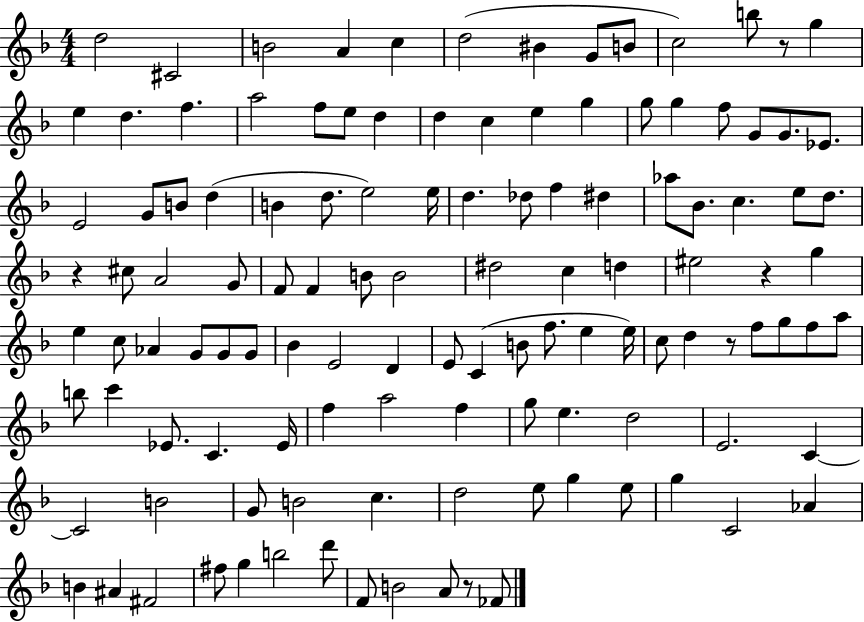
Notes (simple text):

D5/h C#4/h B4/h A4/q C5/q D5/h B#4/q G4/e B4/e C5/h B5/e R/e G5/q E5/q D5/q. F5/q. A5/h F5/e E5/e D5/q D5/q C5/q E5/q G5/q G5/e G5/q F5/e G4/e G4/e. Eb4/e. E4/h G4/e B4/e D5/q B4/q D5/e. E5/h E5/s D5/q. Db5/e F5/q D#5/q Ab5/e Bb4/e. C5/q. E5/e D5/e. R/q C#5/e A4/h G4/e F4/e F4/q B4/e B4/h D#5/h C5/q D5/q E#5/h R/q G5/q E5/q C5/e Ab4/q G4/e G4/e G4/e Bb4/q E4/h D4/q E4/e C4/q B4/e F5/e. E5/q E5/s C5/e D5/q R/e F5/e G5/e F5/e A5/e B5/e C6/q Eb4/e. C4/q. Eb4/s F5/q A5/h F5/q G5/e E5/q. D5/h E4/h. C4/q C4/h B4/h G4/e B4/h C5/q. D5/h E5/e G5/q E5/e G5/q C4/h Ab4/q B4/q A#4/q F#4/h F#5/e G5/q B5/h D6/e F4/e B4/h A4/e R/e Fb4/e